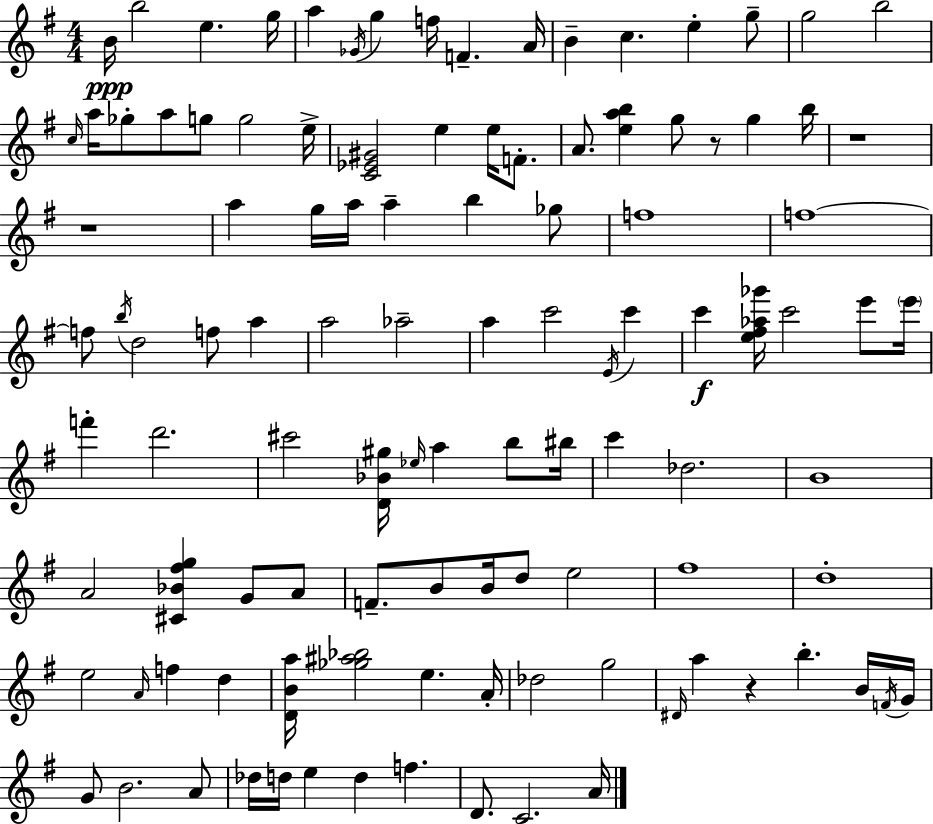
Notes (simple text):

B4/s B5/h E5/q. G5/s A5/q {Gb4/s} G5/q F5/s F4/q. A4/s B4/q C5/q. E5/q G5/e G5/h B5/h {C5/s} A5/s Gb5/e A5/e G5/e G5/h E5/s [C4,Eb4,G#4]/h E5/q E5/s F4/e. A4/e. [E5,A5,B5]/q G5/e R/e G5/q B5/s R/w R/w A5/q G5/s A5/s A5/q B5/q Gb5/e F5/w F5/w F5/e {B5/s} D5/h F5/e A5/q A5/h Ab5/h A5/q C6/h {E4/s} C6/q C6/q [E5,F#5,Ab5,Gb6]/s C6/h E6/e E6/s F6/q D6/h. C#6/h [D4,Bb4,G#5]/s {Eb5/s} A5/q B5/e B#5/s C6/q Db5/h. B4/w A4/h [C#4,Bb4,F#5,G5]/q G4/e A4/e F4/e. B4/e B4/s D5/e E5/h F#5/w D5/w E5/h {A4/s} F5/q D5/q [D4,B4,A5]/s [Gb5,A#5,Bb5]/h E5/q. A4/s Db5/h G5/h {D#4/s} A5/q R/q B5/q. B4/s {F4/s} G4/s G4/e B4/h. A4/e Db5/s D5/s E5/q D5/q F5/q. D4/e. C4/h. A4/s